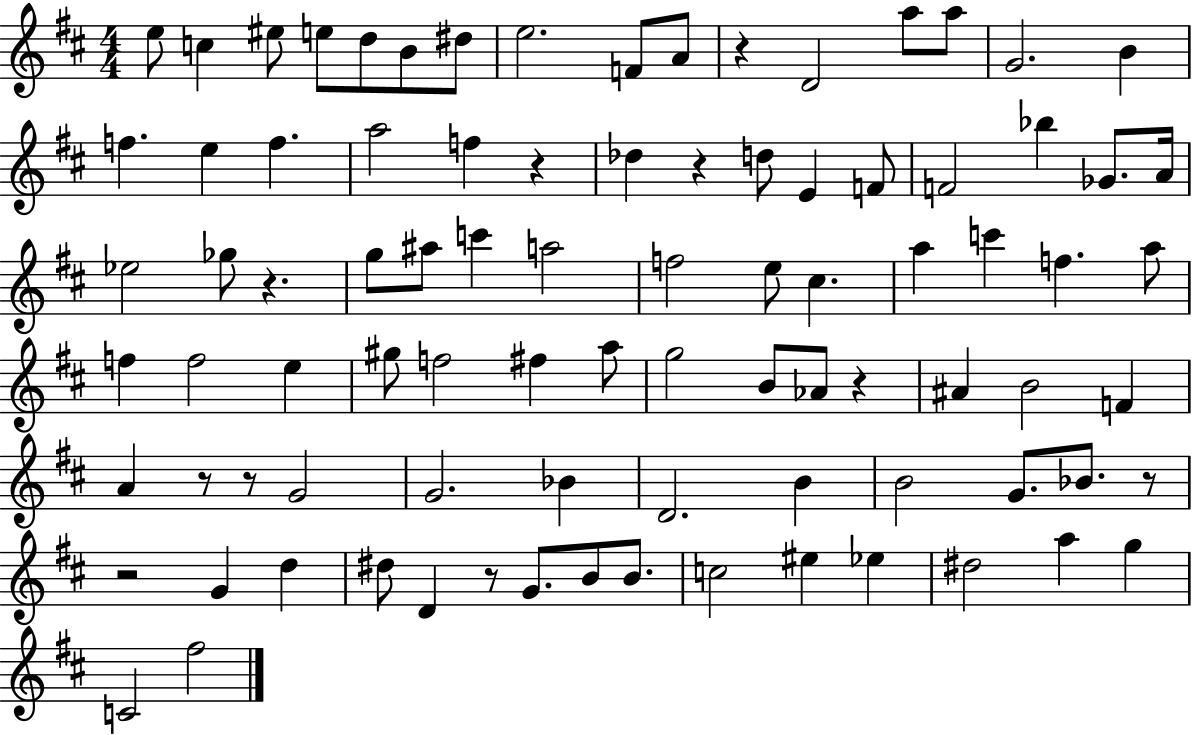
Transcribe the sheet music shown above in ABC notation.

X:1
T:
M:4/4
L:1/8
K:D
e =c2 ^e =e d B ^d | e6 =F A | z2 D4 a a | G6 B2 |
=f3 e2 =f3 | a4 =f2 z2 | _d2 z2 =d E2 =F | =F4 _b2 _G3/2 A/2 |
_e4 _g z3 | g ^a =c'2 =a4 | =f4 e c3 | a2 =c'2 =f3 a |
=f2 =f4 e2 | ^g =f4 ^f2 a | g4 B _A z2 | ^A2 B4 =F2 |
A2 z z G4 | G6 _B2 | D6 B2 | B4 G3/2 _B3/2 z |
z4 G2 d2 | ^d =D2 z G3/2 B B3/2 | =c4 ^e2 _e2 | ^d4 a2 g2 |
=C4 f4 |]